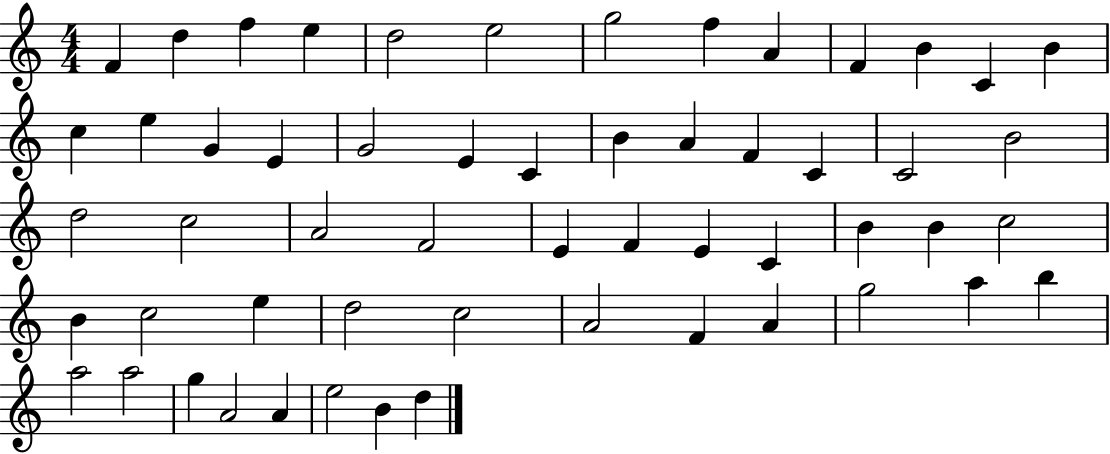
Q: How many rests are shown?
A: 0